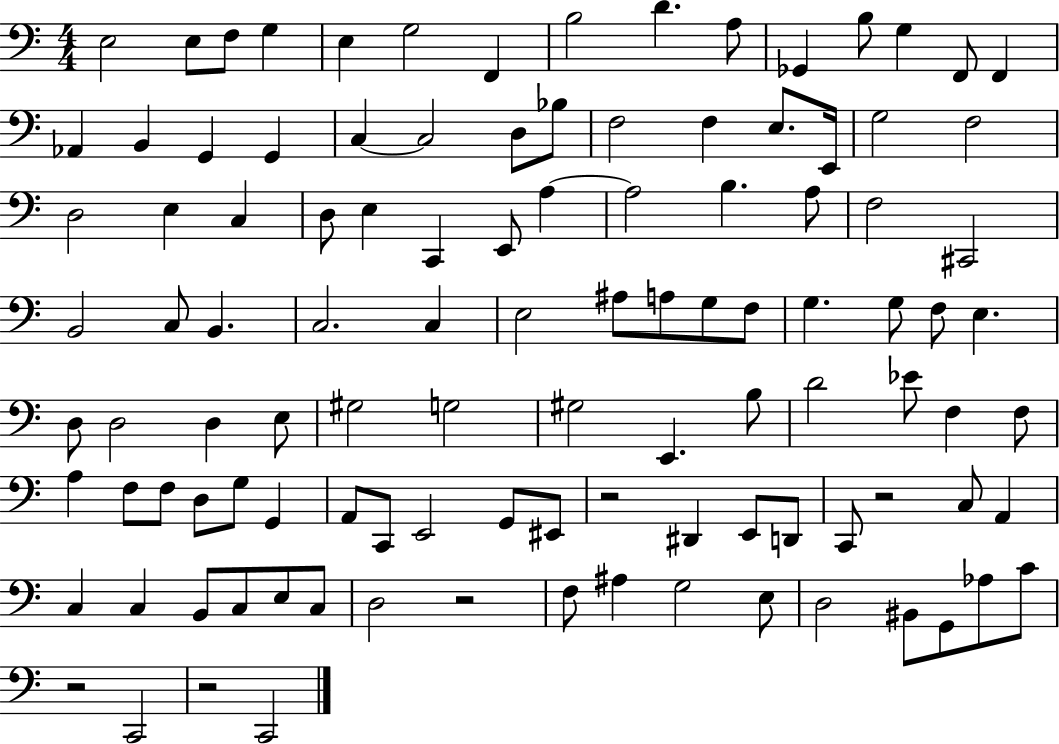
X:1
T:
M:4/4
L:1/8
K:C clef=bass
E,4 E, F, G,2 | E,2 G,4 F,,2 | B,4 D3 A, | _G,,2 B, =G,2 F,, F,,2 |
_A,,2 B,,2 G,,2 G,,2 | C,2- C,4 D, _B, | F,4 F,2 E,3/2 E,,/2 | G,4 F,4 |
D,4 E,2 C,2 | D, E,2 C,,2 E,, A,2- | A,4 B,3 A, | F,4 ^C,,4 |
B,,4 C, B,,3 | C,6 C,2 | E,4 ^A, =A, G, F, | G,3 G, F, E,3 |
D, D,4 D,2 E, | ^G,4 =G,4 | ^G,4 E,,3 B, | D4 _E F,2 F, |
A,2 F, F, D, G, G,,2 | A,, C,, E,,4 G,, ^E,, | z4 ^D,,2 E,, =D,, | C,, z4 C, A,,2 |
C,2 C,2 B,, C, E, C, | D,4 z4 | F, ^A,2 G,4 E, | D,4 ^B,, G,, _A, C |
z4 C,,4 | z4 C,,4 |]